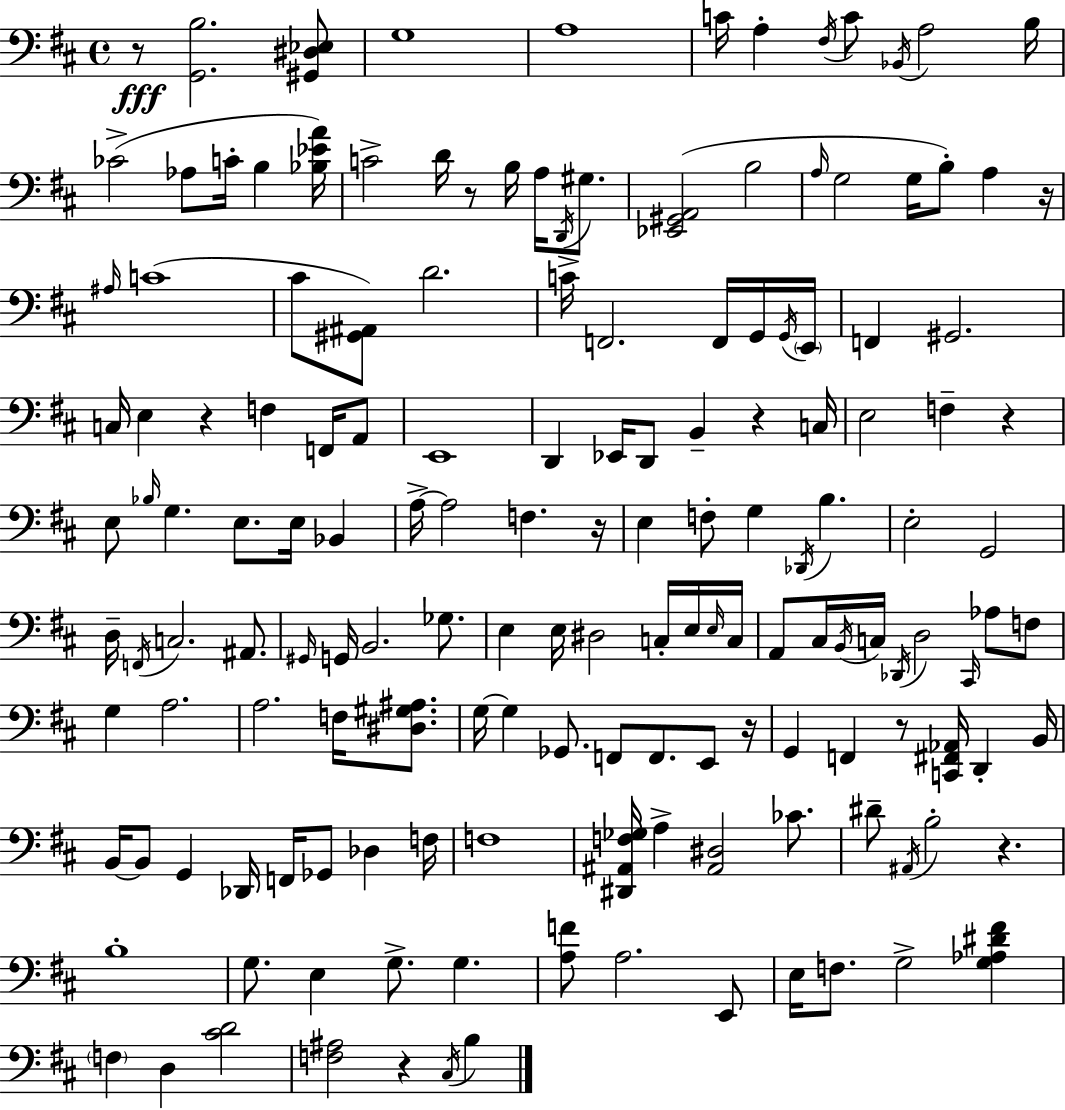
X:1
T:
M:C
L:1/8
K:D clef=bass
!fff!z [G,,B,]6 [^G,,^D,_E,] | G,8 | A,8 | =C/2 .A,2 {/F,/2} =C {/_B,,/2} A,4 =B,/2 |
(!accent!_C4 _A, .=C/2 B,2 [_B,_E=A]/2) | !accent!=C4 D/2 z B,/2 A,/2 {/D,,/2} ^G,3/2 | ([_E,,^G,,A,,]4 B,4 | {A,/2} G,4 G,/2 .B,) A,2 z/2 |
{^A,/2} (=C8 | C [^G,,^A,,]) D6 | !accent!=C/2 =F,,6 =F,,/2 G,,/2 {/G,,/2} E,,/2 | =F,,2 ^G,,6 |
=C,/2 E,2 z2 =F,2 =F,,/2 A,, | E,,8 | D,,2 _E,,/2 D,, !tenuto!B,,2 z2 =C,/2 | E,4 !tenuto!=F,2 z2 |
E, {_B,/2} G,3 E,3/2 E,/2 _B,,2 | !accent!A,/2- A,4 =F,3 z/2 | E,2 .=F, G,2 {/_D,,/2} B,3 | .E,4 G,,4 |
!tenuto!D,/2 {/=F,,/2} =C,6 ^A,,3/2 | {^G,,/2} =G,,/2 B,,6 _G,3/2 | E,2 E,/2 ^D,4 .=C,/2 E,/2 {E,/2} =C,/2 | A,, C,/2 {/B,,/2} =C,/2 {/_D,,/2} =D,4 {^C,,/2} _A, =F, |
G,2 A,6 | A,6 =F,/2 [^D,^G,^A,]3/2 | G,/2- G,2 _G,,3/2 =F,, =F,,3/2 E,, z/2 | G,,2 =F,,2 z [=C,,^F,,_A,,]/2 .D,,2 B,,/2 |
B,,/2- B,, G,,2 _D,,/2 =F,,/2 _G,, _D,2 =F,/2 | =F,8 | [^D,,^A,,=F,_G,]/2 !accent!=A,2 [^A,,^D,]4 _C3/2 | !tenuto!^D {/^A,,/2} .B,4 z3 |
.B,8 | G,3/2 E,2 !accent!G,3/2 G,3 | [A,=F] A,6 E,, | E,/2 =F,3/2 !accent!G,4 [G,_A,^D^F]2 |
=F,2 D,2 [CD]4 | [=F,^A,]4 z2 {/C,/2} B,2 |]